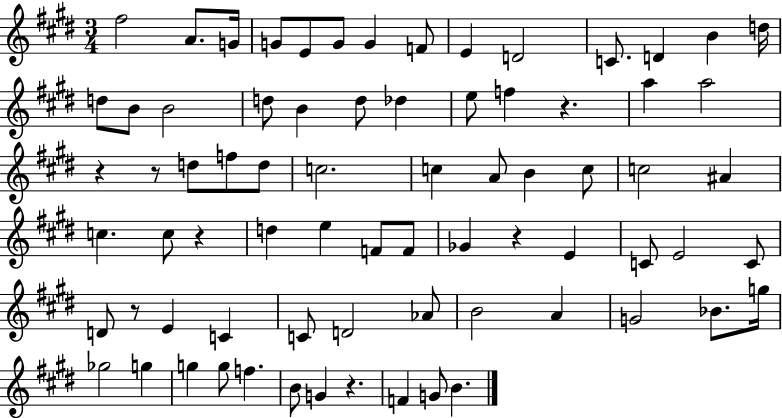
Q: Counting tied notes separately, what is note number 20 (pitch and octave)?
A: D5